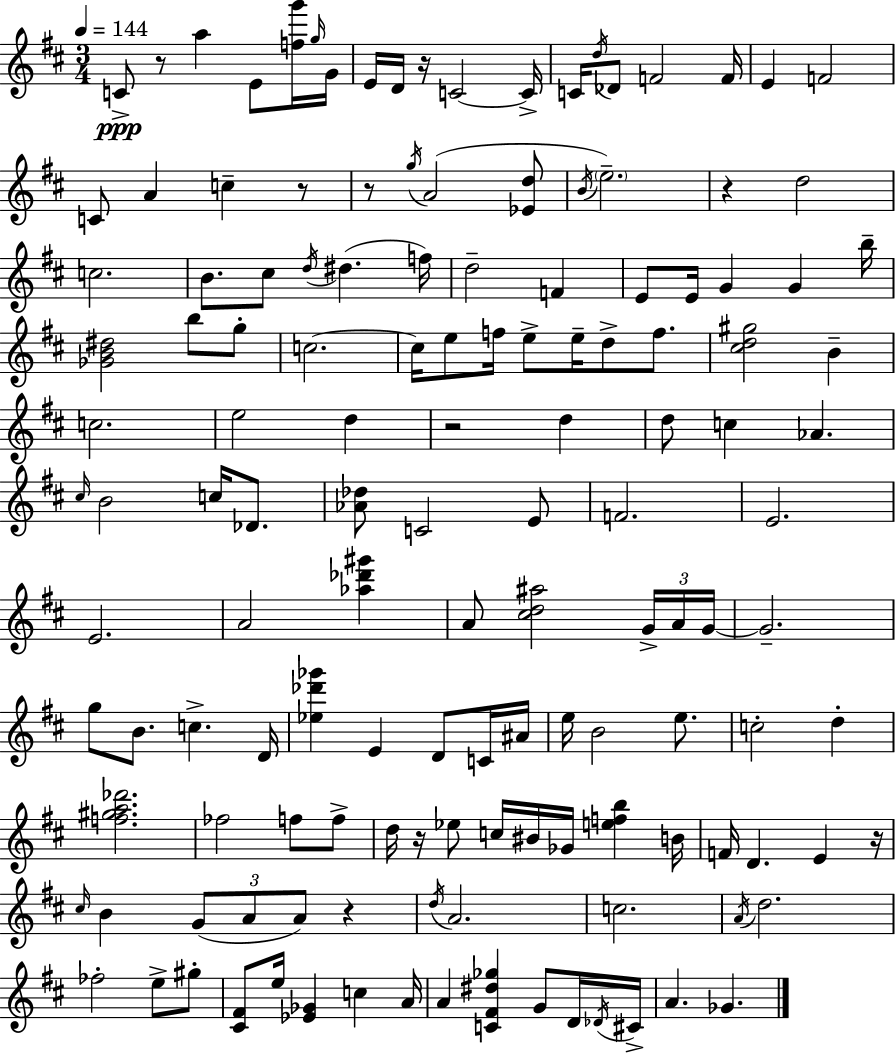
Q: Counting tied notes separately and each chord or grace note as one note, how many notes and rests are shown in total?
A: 140